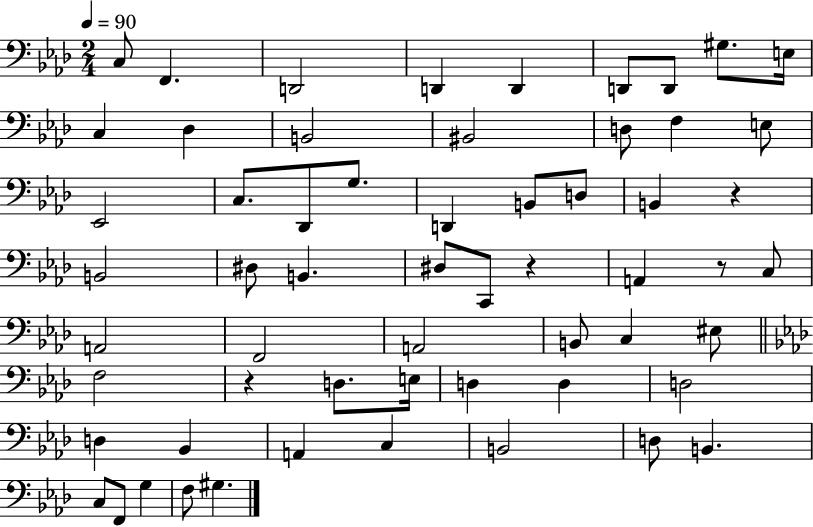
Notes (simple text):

C3/e F2/q. D2/h D2/q D2/q D2/e D2/e G#3/e. E3/s C3/q Db3/q B2/h B#2/h D3/e F3/q E3/e Eb2/h C3/e. Db2/e G3/e. D2/q B2/e D3/e B2/q R/q B2/h D#3/e B2/q. D#3/e C2/e R/q A2/q R/e C3/e A2/h F2/h A2/h B2/e C3/q E#3/e F3/h R/q D3/e. E3/s D3/q D3/q D3/h D3/q Bb2/q A2/q C3/q B2/h D3/e B2/q. C3/e F2/e G3/q F3/e G#3/q.